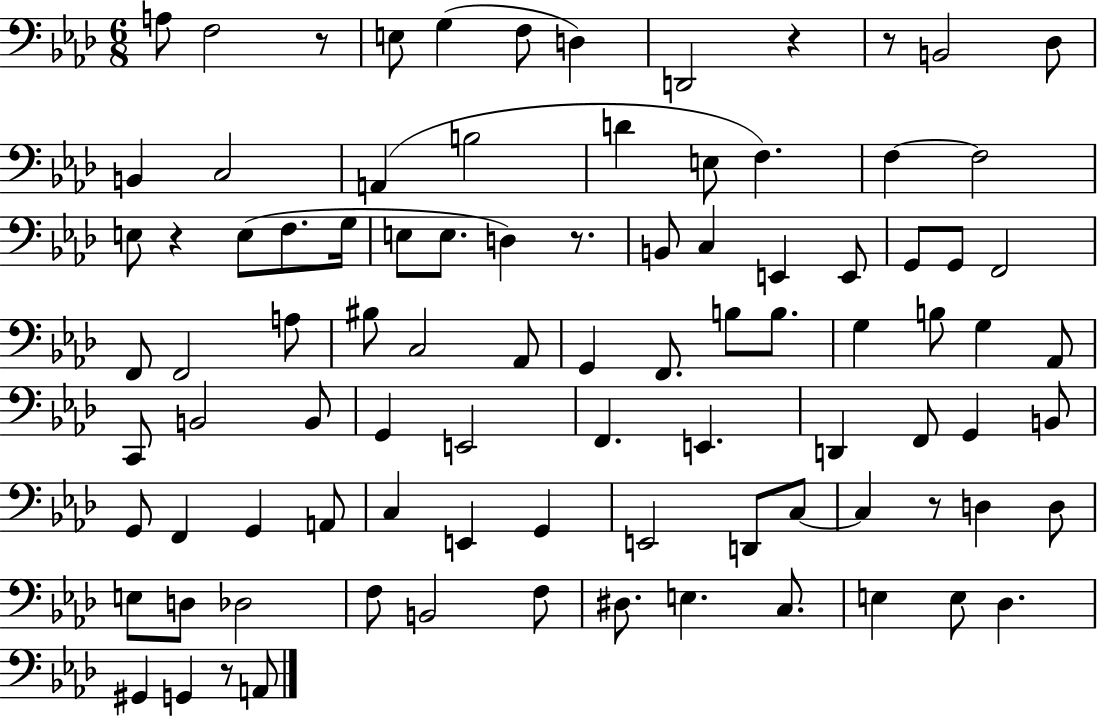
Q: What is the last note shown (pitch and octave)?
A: A2